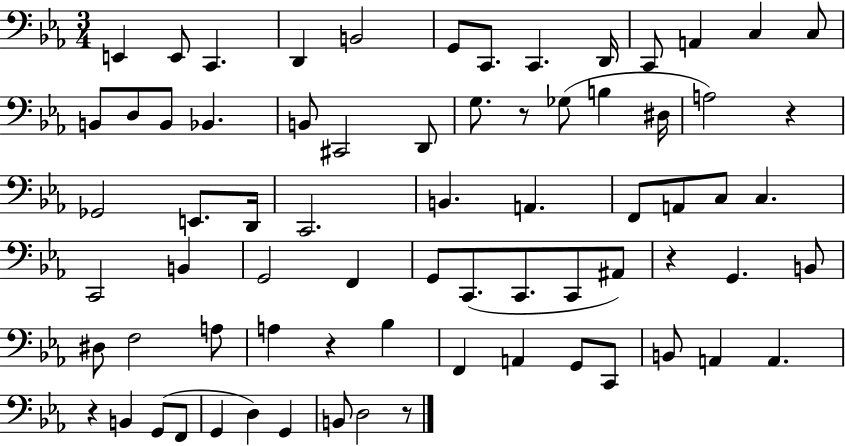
X:1
T:
M:3/4
L:1/8
K:Eb clef=bass
=E,,2 =E,, C,,3 | D,,2 =B,,4 | G,, C,,3/2 C,,3 D,,/2 | C,, =A,,2 C,2 C, |
=B,, D, =B,, _B,,3 | =B,, ^C,,4 D,, | G,3/2 z (_G, =B,2 ^D,/2 | =A,4) z2 |
_G,,4 =E,,3/2 D,,/2 | C,,6 | =B,,3 =A,,3 | F,, =A,, C, C,3 |
C,,4 =B,,2 | G,,4 F,,2 | G,, (C,,3/2 C,,3/2 C,, ^A,,) | z2 G,,3 =B,, |
^D, F,4 =A, | =A,2 z2 B,2 | F,,2 =A,,2 G,, C,, | =B,, =A,,2 =A,,3 |
z2 =B,,2 (G,, F,, | G,,2 D,2) G,,2 | =B,, D,4 z |]